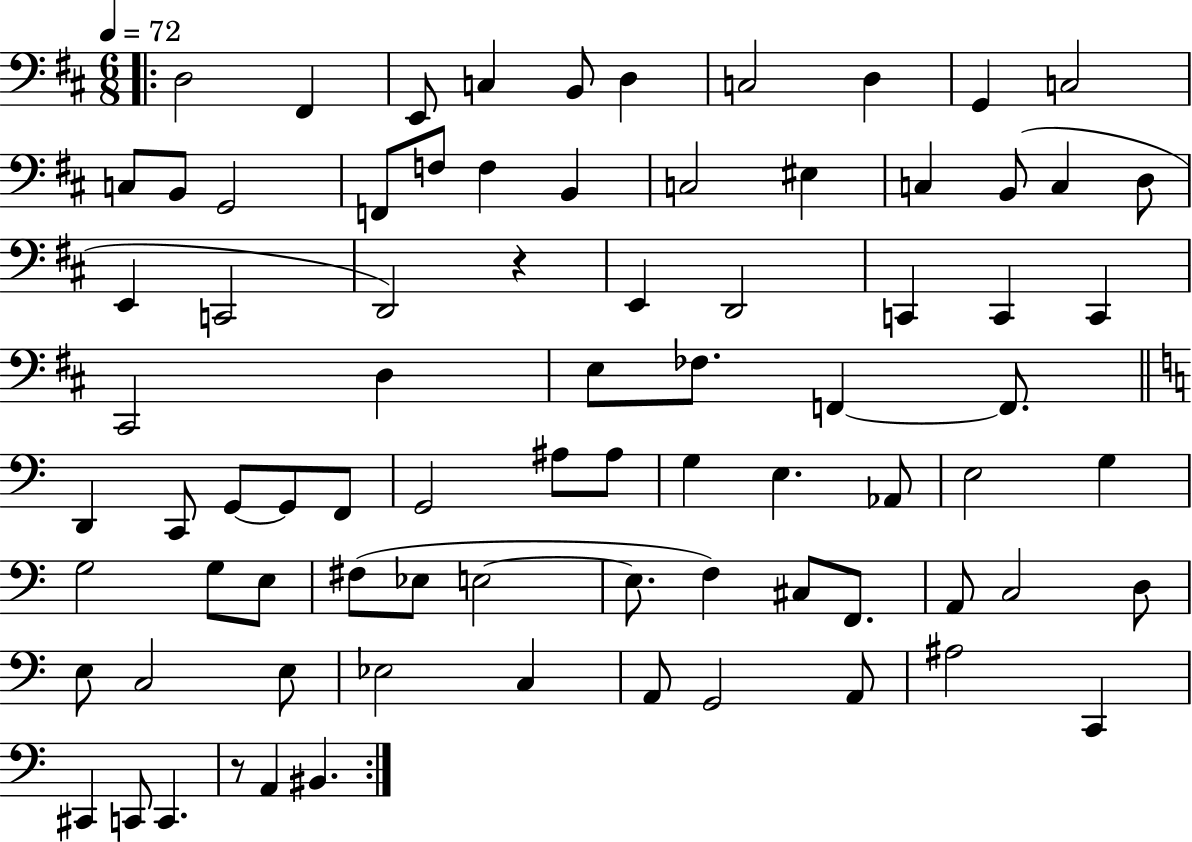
{
  \clef bass
  \numericTimeSignature
  \time 6/8
  \key d \major
  \tempo 4 = 72
  \repeat volta 2 { \bar ".|:" d2 fis,4 | e,8 c4 b,8 d4 | c2 d4 | g,4 c2 | \break c8 b,8 g,2 | f,8 f8 f4 b,4 | c2 eis4 | c4 b,8( c4 d8 | \break e,4 c,2 | d,2) r4 | e,4 d,2 | c,4 c,4 c,4 | \break cis,2 d4 | e8 fes8. f,4~ f,8. | \bar "||" \break \key c \major d,4 c,8 g,8~ g,8 f,8 | g,2 ais8 ais8 | g4 e4. aes,8 | e2 g4 | \break g2 g8 e8 | fis8( ees8 e2~ | e8. f4) cis8 f,8. | a,8 c2 d8 | \break e8 c2 e8 | ees2 c4 | a,8 g,2 a,8 | ais2 c,4 | \break cis,4 c,8 c,4. | r8 a,4 bis,4. | }
}